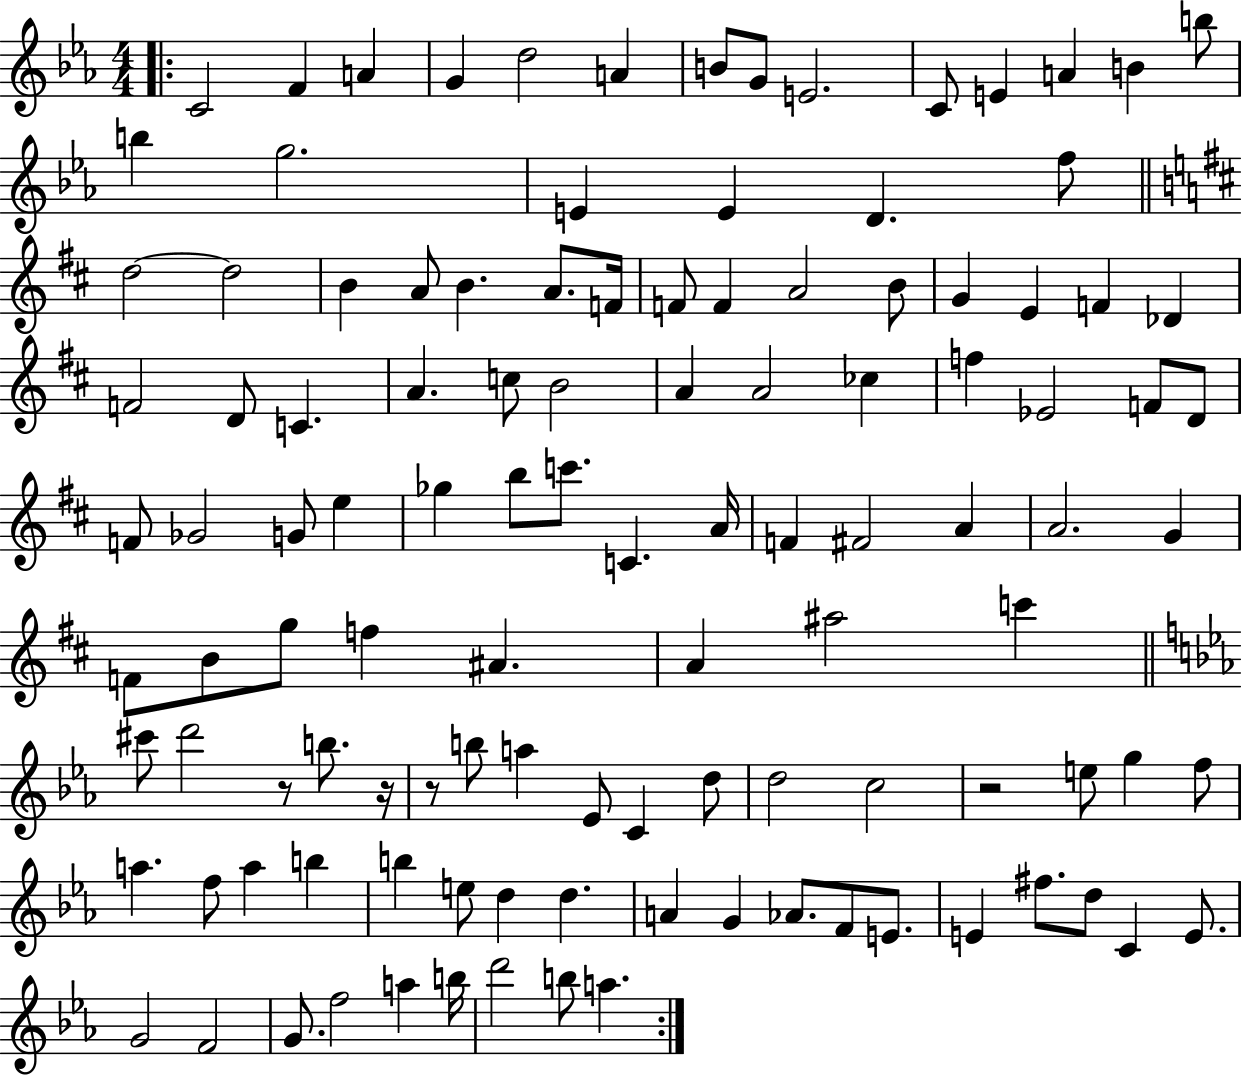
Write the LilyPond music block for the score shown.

{
  \clef treble
  \numericTimeSignature
  \time 4/4
  \key ees \major
  \repeat volta 2 { \bar ".|:" c'2 f'4 a'4 | g'4 d''2 a'4 | b'8 g'8 e'2. | c'8 e'4 a'4 b'4 b''8 | \break b''4 g''2. | e'4 e'4 d'4. f''8 | \bar "||" \break \key d \major d''2~ d''2 | b'4 a'8 b'4. a'8. f'16 | f'8 f'4 a'2 b'8 | g'4 e'4 f'4 des'4 | \break f'2 d'8 c'4. | a'4. c''8 b'2 | a'4 a'2 ces''4 | f''4 ees'2 f'8 d'8 | \break f'8 ges'2 g'8 e''4 | ges''4 b''8 c'''8. c'4. a'16 | f'4 fis'2 a'4 | a'2. g'4 | \break f'8 b'8 g''8 f''4 ais'4. | a'4 ais''2 c'''4 | \bar "||" \break \key ees \major cis'''8 d'''2 r8 b''8. r16 | r8 b''8 a''4 ees'8 c'4 d''8 | d''2 c''2 | r2 e''8 g''4 f''8 | \break a''4. f''8 a''4 b''4 | b''4 e''8 d''4 d''4. | a'4 g'4 aes'8. f'8 e'8. | e'4 fis''8. d''8 c'4 e'8. | \break g'2 f'2 | g'8. f''2 a''4 b''16 | d'''2 b''8 a''4. | }
}